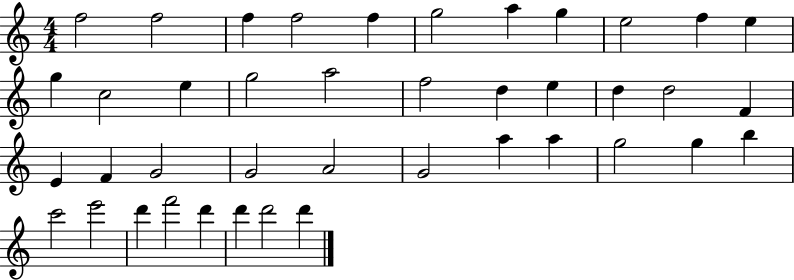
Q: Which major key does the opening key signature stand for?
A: C major